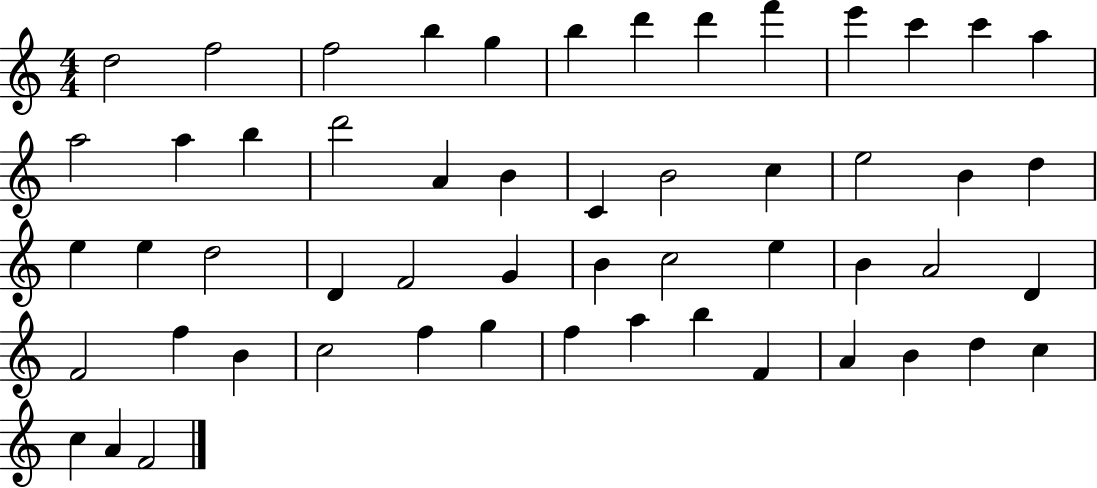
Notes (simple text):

D5/h F5/h F5/h B5/q G5/q B5/q D6/q D6/q F6/q E6/q C6/q C6/q A5/q A5/h A5/q B5/q D6/h A4/q B4/q C4/q B4/h C5/q E5/h B4/q D5/q E5/q E5/q D5/h D4/q F4/h G4/q B4/q C5/h E5/q B4/q A4/h D4/q F4/h F5/q B4/q C5/h F5/q G5/q F5/q A5/q B5/q F4/q A4/q B4/q D5/q C5/q C5/q A4/q F4/h